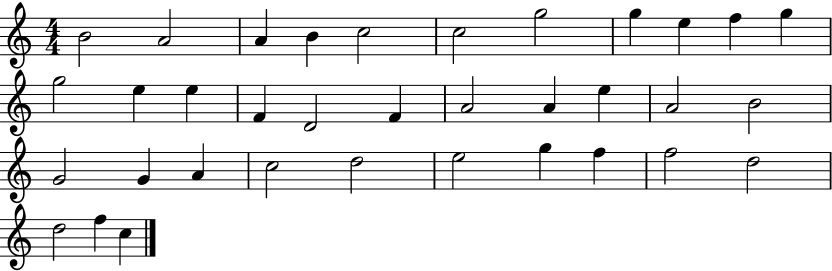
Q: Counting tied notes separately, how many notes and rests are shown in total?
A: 35